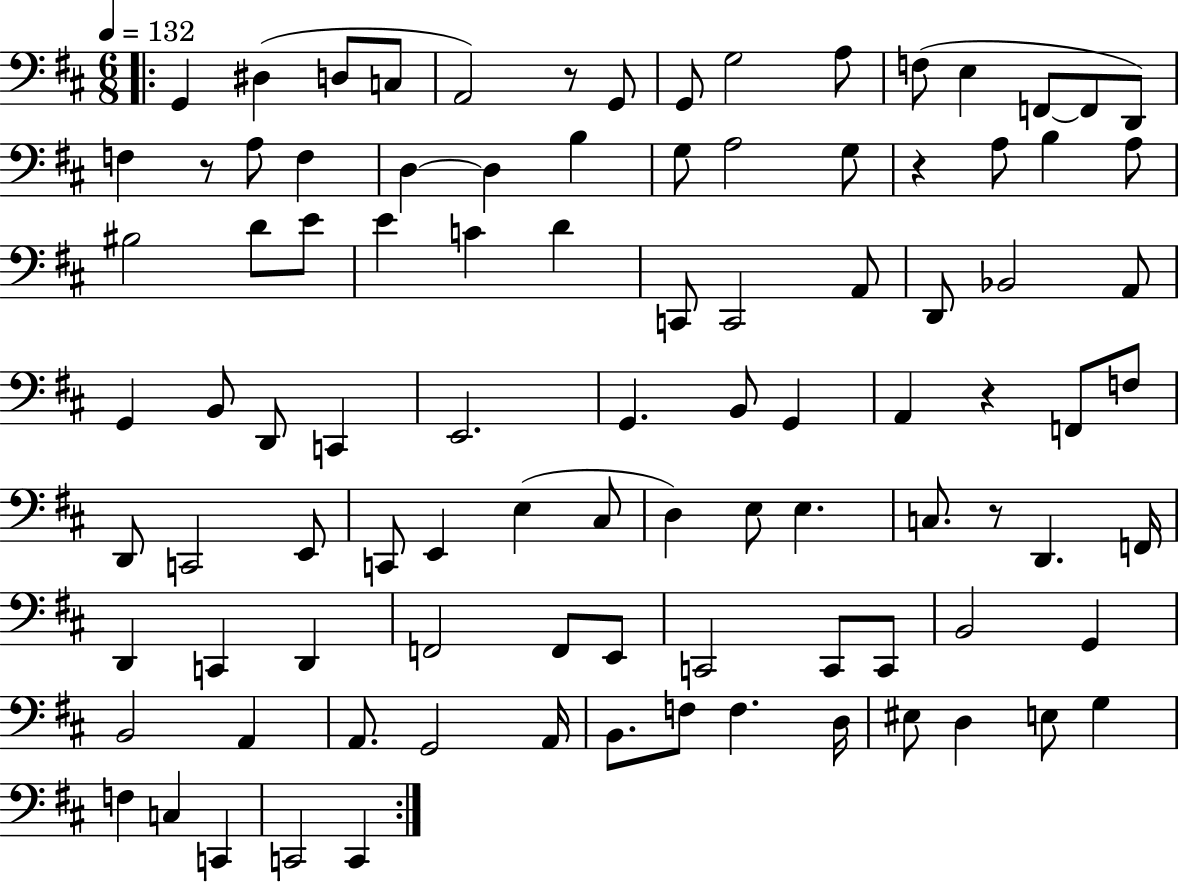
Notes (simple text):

G2/q D#3/q D3/e C3/e A2/h R/e G2/e G2/e G3/h A3/e F3/e E3/q F2/e F2/e D2/e F3/q R/e A3/e F3/q D3/q D3/q B3/q G3/e A3/h G3/e R/q A3/e B3/q A3/e B#3/h D4/e E4/e E4/q C4/q D4/q C2/e C2/h A2/e D2/e Bb2/h A2/e G2/q B2/e D2/e C2/q E2/h. G2/q. B2/e G2/q A2/q R/q F2/e F3/e D2/e C2/h E2/e C2/e E2/q E3/q C#3/e D3/q E3/e E3/q. C3/e. R/e D2/q. F2/s D2/q C2/q D2/q F2/h F2/e E2/e C2/h C2/e C2/e B2/h G2/q B2/h A2/q A2/e. G2/h A2/s B2/e. F3/e F3/q. D3/s E#3/e D3/q E3/e G3/q F3/q C3/q C2/q C2/h C2/q